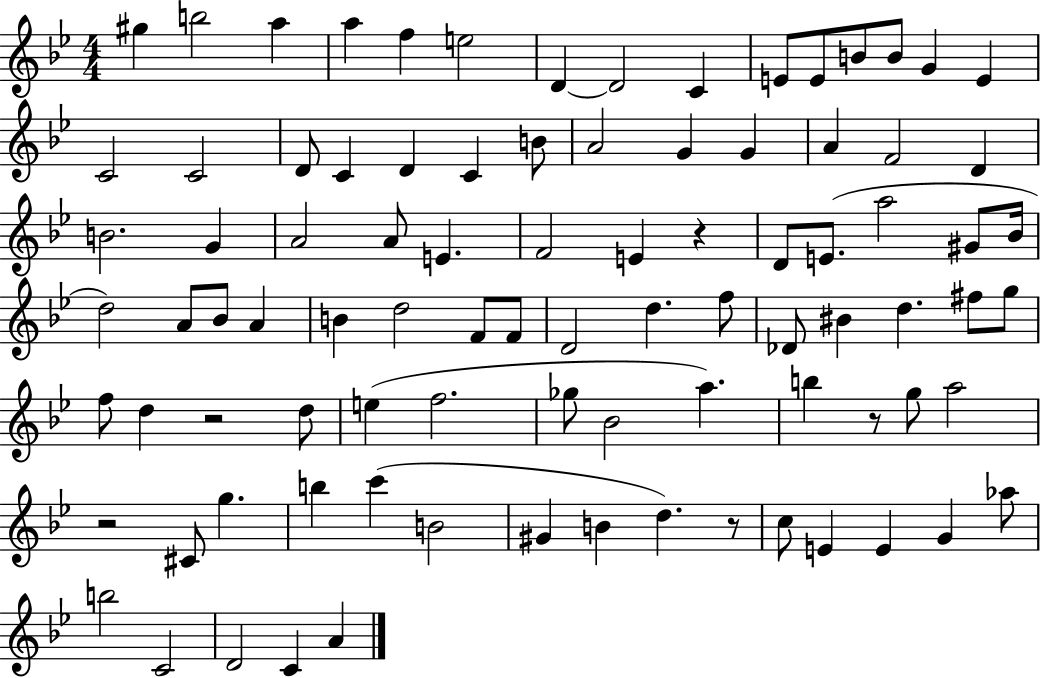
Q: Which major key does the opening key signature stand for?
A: Bb major